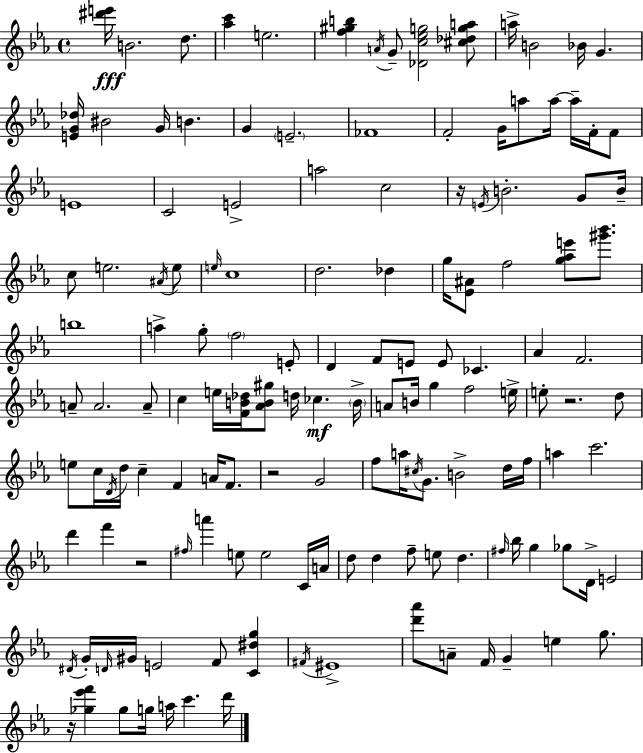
{
  \clef treble
  \time 4/4
  \defaultTimeSignature
  \key c \minor
  <dis''' e'''>16\fff b'2. d''8. | <aes'' c'''>4 e''2. | <f'' gis'' b''>4 \acciaccatura { a'16 } g'8-- <des' c'' ees'' g''>2 <cis'' des'' g'' a''>8 | a''16-> b'2 bes'16 g'4. | \break <e' g' des''>16 bis'2 g'16 b'4. | g'4 \parenthesize e'2.-- | fes'1 | f'2-. g'16 a''8 a''16~ a''16-- f'16-. f'8 | \break e'1 | c'2 e'2-> | a''2 c''2 | r16 \acciaccatura { e'16 } b'2.-. g'8 b'16-- | \break c''8 e''2. \acciaccatura { ais'16 } e''8 | \grace { e''16 } c''1 | d''2. des''4 | g''16 <ees' ais'>8 f''2 <g'' aes'' e'''>8 <gis''' bes'''>8. | \break b''1 | a''4-> g''8-. \parenthesize f''2 e'8-. | d'4 f'8 e'8 e'8 ces'4. | aes'4 f'2. | \break a'8-- a'2. a'8-- | c''4 e''16 <f' b' des''>16 <aes' b' gis''>8 d''16 ces''4.\mf \parenthesize b'16-> | a'8 b'16 g''4 f''2 e''16-> | e''8-. r2. d''8 | \break e''8 c''16 \acciaccatura { d'16 } d''16 c''4-- f'4 a'16 f'8. | r2 g'2 | f''8 a''16 \acciaccatura { cis''16 } g'8. b'2-> d''16 f''16 | a''4 c'''2. | \break d'''4 f'''4 r2 | \grace { fis''16 } a'''4 e''8 e''2 c'16 a'16 | d''8 d''4 f''8-- e''8 d''4. | \grace { fis''16 } bes''16 g''4 ges''8 d'16-> e'2 | \break \acciaccatura { dis'16 } g'16-. \grace { d'16 } gis'16 e'2 f'8 <c' dis'' g''>4 | \acciaccatura { fis'16 } eis'1-> | <d''' aes'''>8 a'8-- f'16 g'4-- e''4 g''8. | r16 <ges'' ees''' f'''>4 ges''8 g''16 a''16 c'''4. d'''16 | \break \bar "|."
}